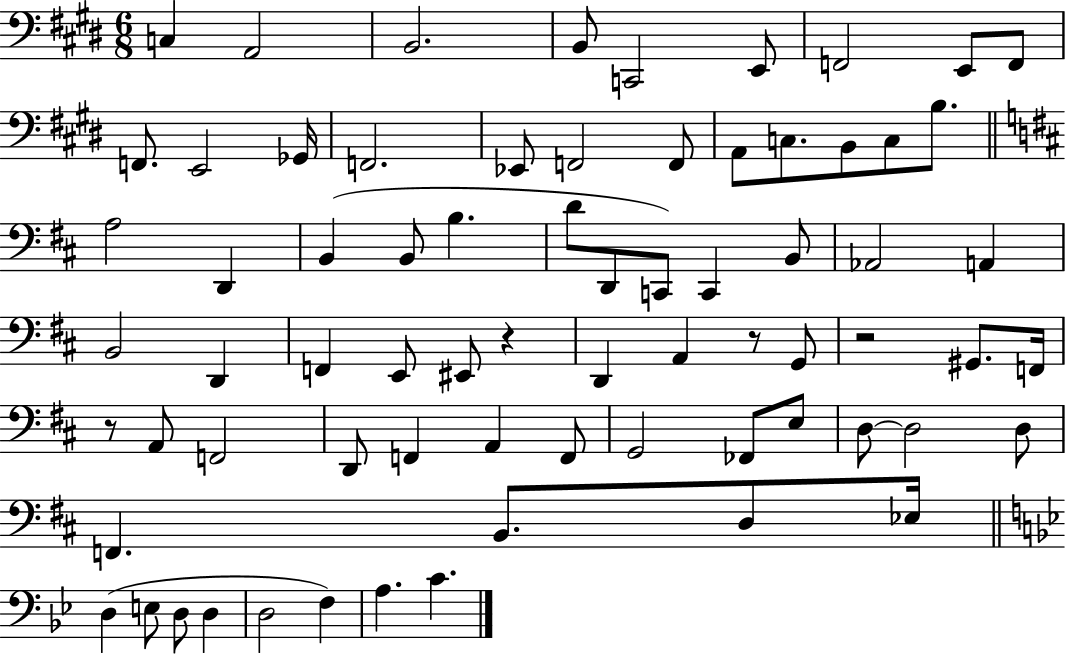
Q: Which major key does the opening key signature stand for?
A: E major